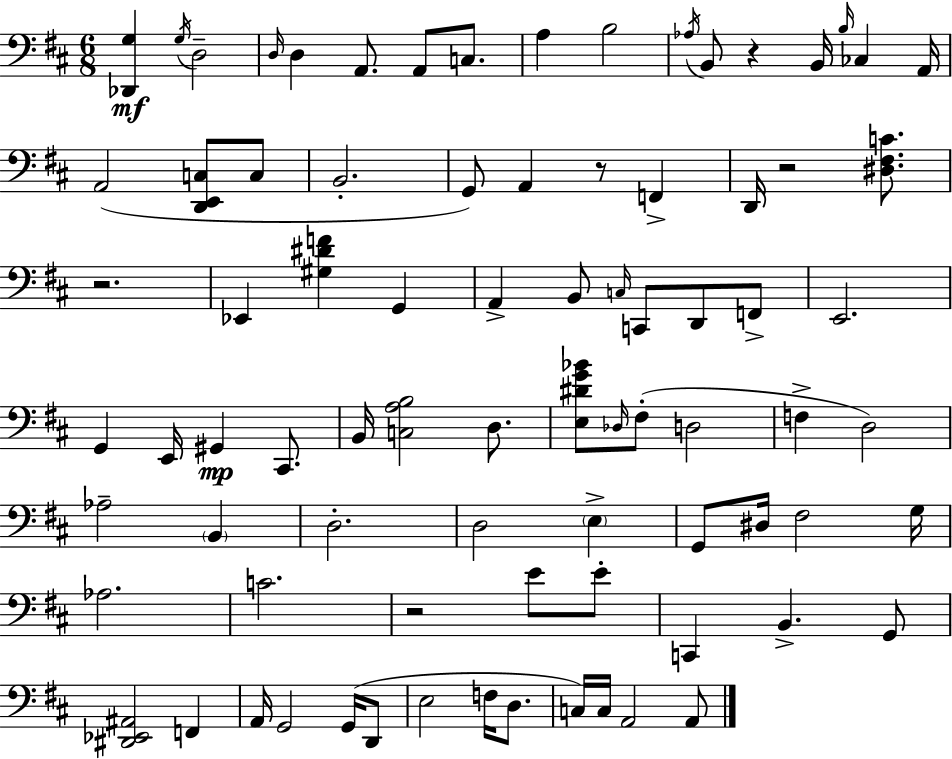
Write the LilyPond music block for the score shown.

{
  \clef bass
  \numericTimeSignature
  \time 6/8
  \key d \major
  <des, g>4\mf \acciaccatura { g16 } d2-- | \grace { d16 } d4 a,8. a,8 c8. | a4 b2 | \acciaccatura { aes16 } b,8 r4 b,16 \grace { b16 } ces4 a,16 | \break a,2( <d, e, c>8 c8 | b,2.-. | g,8) a,4 r8 f,4-> | d,16 r2 <dis fis c'>8. | \break r2. | ees,4 <gis dis' f'>4 g,4 | a,4-> b,8 \grace { c16 } c,8 d,8 f,8-> | e,2. | \break g,4 e,16 gis,4\mp cis,8. | b,16 <c a b>2 d8. | <e dis' g' bes'>8 \grace { des16 }( fis8-. d2 | f4-> d2) | \break aes2-- \parenthesize b,4 | d2.-. | d2 \parenthesize e4-> | g,8 dis16 fis2 g16 | \break aes2. | c'2. | r2 e'8 e'8-. | c,4 b,4.-> g,8 | \break <dis, ees, ais,>2 f,4 | a,16 g,2 g,16( d,8 | e2 f16 d8. | c16) c16 a,2 a,8 | \break \bar "|."
}